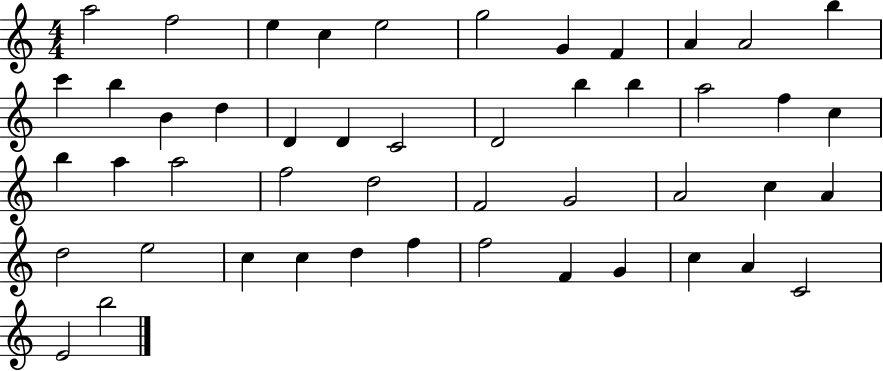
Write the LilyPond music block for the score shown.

{
  \clef treble
  \numericTimeSignature
  \time 4/4
  \key c \major
  a''2 f''2 | e''4 c''4 e''2 | g''2 g'4 f'4 | a'4 a'2 b''4 | \break c'''4 b''4 b'4 d''4 | d'4 d'4 c'2 | d'2 b''4 b''4 | a''2 f''4 c''4 | \break b''4 a''4 a''2 | f''2 d''2 | f'2 g'2 | a'2 c''4 a'4 | \break d''2 e''2 | c''4 c''4 d''4 f''4 | f''2 f'4 g'4 | c''4 a'4 c'2 | \break e'2 b''2 | \bar "|."
}